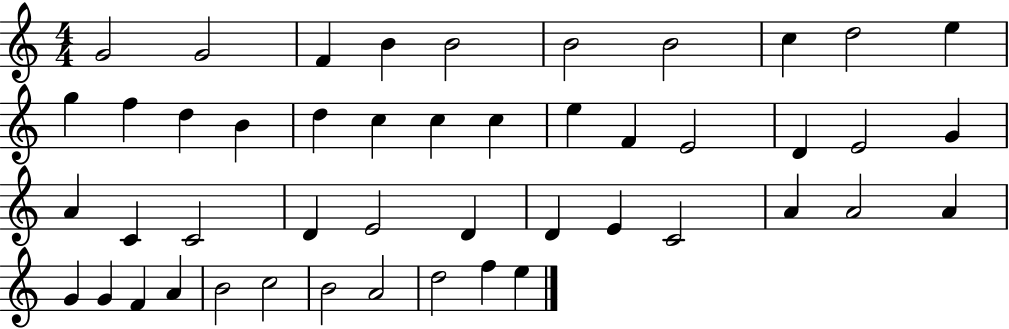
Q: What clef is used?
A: treble